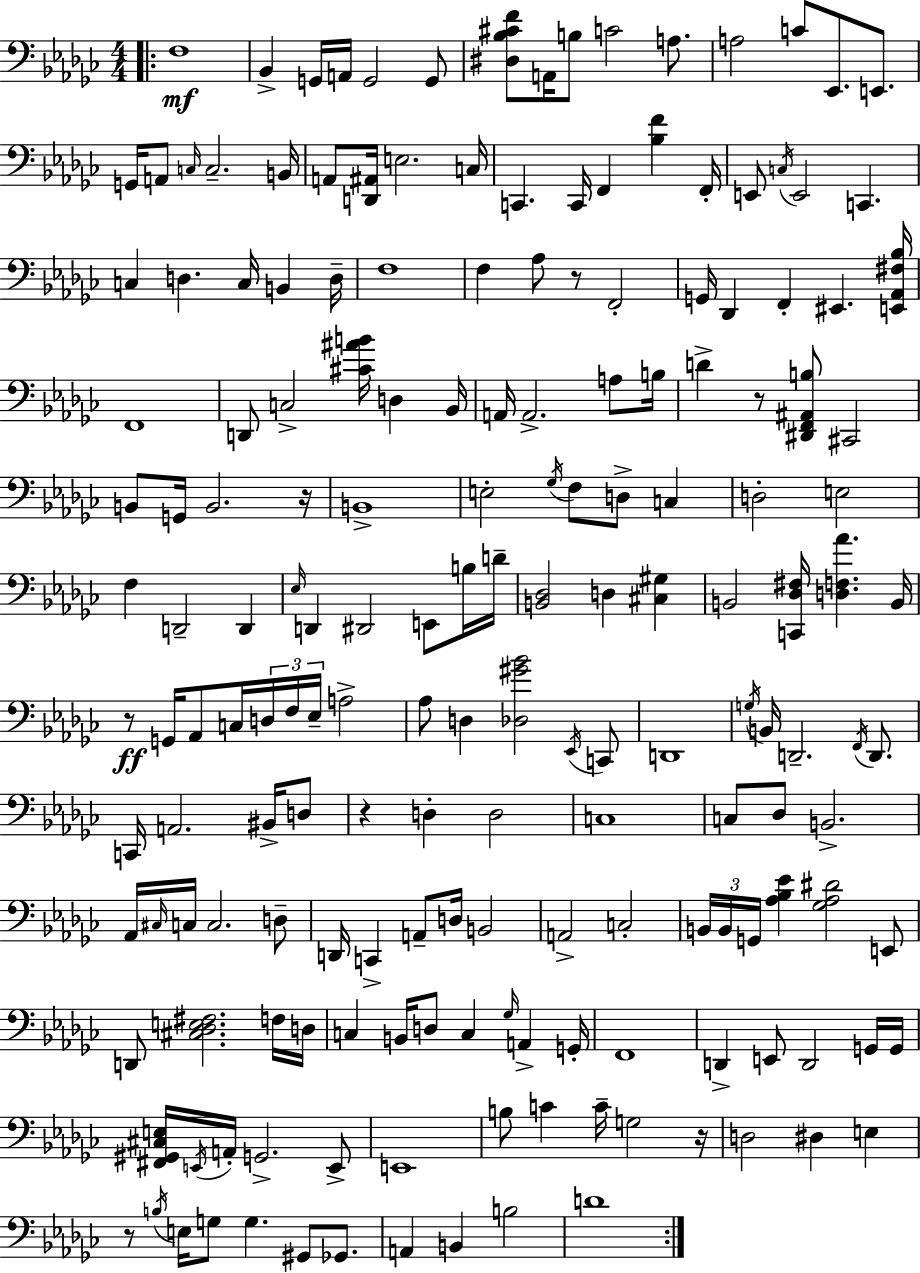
X:1
T:
M:4/4
L:1/8
K:Ebm clef=bass
|: !mf!F,8 | !accent!B,,2 =G,,/2 =A,,/2 =G,,4 =G,, | [^D,B,^CF] =A,,/2 =B, =C4 =A,3/2 | =A,4 =C E,,3/2 =E,,3/2 |
=G,,/2 =A,, {=C,/2} !tenuto!=C,6 =B,,/2 | =A,, [=D,,^A,,]/2 =E,6 =C,/2 | =C,,3 =C,,/2 F,,2 [B,F]2 .F,,/2 | =E,, {/=C,/2} =E,,4 =C,,3 |
=C,2 =D,3 =C,/2 =B,,2 !tenuto!=D,/2 | F,8 | F,2 A, z .F,,4 | =G,,/2 D,,2 .F,,2 ^E,,3 [=E,,A,,^F,B,]/2 |
F,,8 | =D,, !accent!=C,4 [^C^A=B]/2 =D,2 _B,,/2 | =A,,/2 !accent!=A,,6 =A, =B,/2 | !accent!=D2 z [^D,,F,,^A,,=B,] ^C,,4 |
=B,, =G,,/2 =B,,6 z/2 | !accent!=B,,8 | .=E,4 {/G,/2} F, !accent!=D, =C,2 | .=D,4 =E,4 |
F,2 !tenuto!=D,,4 =D,,2 | {E,/2} =D,,2 ^D,,4 =E,, =B,/2 !tenuto!=D/2 | [=B,,D,]4 =D,2 [^C,^G,]2 | =B,,4 [=C,,D,^F,]/2 [=D,=F,A]3 =B,,/2 |
!ff!z =G,,/2 A,, =C,/2 (3=D,/2 F,/2 !tenuto!E,/2 !accent!=A,4 | A, =D,2 [_D,^GB]4 {/E,,/2} =C,, | =D,,8 | {/=G,/2} =B,,/2 !tenuto!=D,,6 {/F,,/2} =D,,3/2 |
=C,,/2 =A,,6 !accent!^B,,/2 =D, | z2 .=D,2 =D,4 | =C,8 | =C, D, !accent!=B,,6 |
A,,/2 {^C,/2} =C,/2 =C,6 !tenuto!=D, | =D,,/2 !accent!=C,,2 !tenuto!=A,, =D,/2 =B,,4 | !accent!=A,,4 .=C,4 | (3=B,,/2 =B,,/2 =G,,/2 [A,_B,E]2 [_G,A,^D]4 =E,, |
=D,, [^C,_D,=E,^F,]6 =F,/2 =D,/2 | =C,2 =B,,/2 =D, =C,2 {G,/2} !accent!=A,,2 .=G,,/2 | F,,8 | !accent!=D,,2 =E,, =D,,4 =G,,/2 =G,,/2 |
[^F,,^G,,^C,=E,]/2 {/=E,,/2} .=A,,/2 !accent!=G,,6 !accent!=E,, | =E,,8 | =B, =C2 !tenuto!=C/2 =G,4 z/2 | =D,4 ^D,2 =E,2 |
z {/=B,/2} =E,/2 =G, =G,3 ^G,, _G,,3/2 | =A,,2 =B,,2 =B,4 | =D8 :|